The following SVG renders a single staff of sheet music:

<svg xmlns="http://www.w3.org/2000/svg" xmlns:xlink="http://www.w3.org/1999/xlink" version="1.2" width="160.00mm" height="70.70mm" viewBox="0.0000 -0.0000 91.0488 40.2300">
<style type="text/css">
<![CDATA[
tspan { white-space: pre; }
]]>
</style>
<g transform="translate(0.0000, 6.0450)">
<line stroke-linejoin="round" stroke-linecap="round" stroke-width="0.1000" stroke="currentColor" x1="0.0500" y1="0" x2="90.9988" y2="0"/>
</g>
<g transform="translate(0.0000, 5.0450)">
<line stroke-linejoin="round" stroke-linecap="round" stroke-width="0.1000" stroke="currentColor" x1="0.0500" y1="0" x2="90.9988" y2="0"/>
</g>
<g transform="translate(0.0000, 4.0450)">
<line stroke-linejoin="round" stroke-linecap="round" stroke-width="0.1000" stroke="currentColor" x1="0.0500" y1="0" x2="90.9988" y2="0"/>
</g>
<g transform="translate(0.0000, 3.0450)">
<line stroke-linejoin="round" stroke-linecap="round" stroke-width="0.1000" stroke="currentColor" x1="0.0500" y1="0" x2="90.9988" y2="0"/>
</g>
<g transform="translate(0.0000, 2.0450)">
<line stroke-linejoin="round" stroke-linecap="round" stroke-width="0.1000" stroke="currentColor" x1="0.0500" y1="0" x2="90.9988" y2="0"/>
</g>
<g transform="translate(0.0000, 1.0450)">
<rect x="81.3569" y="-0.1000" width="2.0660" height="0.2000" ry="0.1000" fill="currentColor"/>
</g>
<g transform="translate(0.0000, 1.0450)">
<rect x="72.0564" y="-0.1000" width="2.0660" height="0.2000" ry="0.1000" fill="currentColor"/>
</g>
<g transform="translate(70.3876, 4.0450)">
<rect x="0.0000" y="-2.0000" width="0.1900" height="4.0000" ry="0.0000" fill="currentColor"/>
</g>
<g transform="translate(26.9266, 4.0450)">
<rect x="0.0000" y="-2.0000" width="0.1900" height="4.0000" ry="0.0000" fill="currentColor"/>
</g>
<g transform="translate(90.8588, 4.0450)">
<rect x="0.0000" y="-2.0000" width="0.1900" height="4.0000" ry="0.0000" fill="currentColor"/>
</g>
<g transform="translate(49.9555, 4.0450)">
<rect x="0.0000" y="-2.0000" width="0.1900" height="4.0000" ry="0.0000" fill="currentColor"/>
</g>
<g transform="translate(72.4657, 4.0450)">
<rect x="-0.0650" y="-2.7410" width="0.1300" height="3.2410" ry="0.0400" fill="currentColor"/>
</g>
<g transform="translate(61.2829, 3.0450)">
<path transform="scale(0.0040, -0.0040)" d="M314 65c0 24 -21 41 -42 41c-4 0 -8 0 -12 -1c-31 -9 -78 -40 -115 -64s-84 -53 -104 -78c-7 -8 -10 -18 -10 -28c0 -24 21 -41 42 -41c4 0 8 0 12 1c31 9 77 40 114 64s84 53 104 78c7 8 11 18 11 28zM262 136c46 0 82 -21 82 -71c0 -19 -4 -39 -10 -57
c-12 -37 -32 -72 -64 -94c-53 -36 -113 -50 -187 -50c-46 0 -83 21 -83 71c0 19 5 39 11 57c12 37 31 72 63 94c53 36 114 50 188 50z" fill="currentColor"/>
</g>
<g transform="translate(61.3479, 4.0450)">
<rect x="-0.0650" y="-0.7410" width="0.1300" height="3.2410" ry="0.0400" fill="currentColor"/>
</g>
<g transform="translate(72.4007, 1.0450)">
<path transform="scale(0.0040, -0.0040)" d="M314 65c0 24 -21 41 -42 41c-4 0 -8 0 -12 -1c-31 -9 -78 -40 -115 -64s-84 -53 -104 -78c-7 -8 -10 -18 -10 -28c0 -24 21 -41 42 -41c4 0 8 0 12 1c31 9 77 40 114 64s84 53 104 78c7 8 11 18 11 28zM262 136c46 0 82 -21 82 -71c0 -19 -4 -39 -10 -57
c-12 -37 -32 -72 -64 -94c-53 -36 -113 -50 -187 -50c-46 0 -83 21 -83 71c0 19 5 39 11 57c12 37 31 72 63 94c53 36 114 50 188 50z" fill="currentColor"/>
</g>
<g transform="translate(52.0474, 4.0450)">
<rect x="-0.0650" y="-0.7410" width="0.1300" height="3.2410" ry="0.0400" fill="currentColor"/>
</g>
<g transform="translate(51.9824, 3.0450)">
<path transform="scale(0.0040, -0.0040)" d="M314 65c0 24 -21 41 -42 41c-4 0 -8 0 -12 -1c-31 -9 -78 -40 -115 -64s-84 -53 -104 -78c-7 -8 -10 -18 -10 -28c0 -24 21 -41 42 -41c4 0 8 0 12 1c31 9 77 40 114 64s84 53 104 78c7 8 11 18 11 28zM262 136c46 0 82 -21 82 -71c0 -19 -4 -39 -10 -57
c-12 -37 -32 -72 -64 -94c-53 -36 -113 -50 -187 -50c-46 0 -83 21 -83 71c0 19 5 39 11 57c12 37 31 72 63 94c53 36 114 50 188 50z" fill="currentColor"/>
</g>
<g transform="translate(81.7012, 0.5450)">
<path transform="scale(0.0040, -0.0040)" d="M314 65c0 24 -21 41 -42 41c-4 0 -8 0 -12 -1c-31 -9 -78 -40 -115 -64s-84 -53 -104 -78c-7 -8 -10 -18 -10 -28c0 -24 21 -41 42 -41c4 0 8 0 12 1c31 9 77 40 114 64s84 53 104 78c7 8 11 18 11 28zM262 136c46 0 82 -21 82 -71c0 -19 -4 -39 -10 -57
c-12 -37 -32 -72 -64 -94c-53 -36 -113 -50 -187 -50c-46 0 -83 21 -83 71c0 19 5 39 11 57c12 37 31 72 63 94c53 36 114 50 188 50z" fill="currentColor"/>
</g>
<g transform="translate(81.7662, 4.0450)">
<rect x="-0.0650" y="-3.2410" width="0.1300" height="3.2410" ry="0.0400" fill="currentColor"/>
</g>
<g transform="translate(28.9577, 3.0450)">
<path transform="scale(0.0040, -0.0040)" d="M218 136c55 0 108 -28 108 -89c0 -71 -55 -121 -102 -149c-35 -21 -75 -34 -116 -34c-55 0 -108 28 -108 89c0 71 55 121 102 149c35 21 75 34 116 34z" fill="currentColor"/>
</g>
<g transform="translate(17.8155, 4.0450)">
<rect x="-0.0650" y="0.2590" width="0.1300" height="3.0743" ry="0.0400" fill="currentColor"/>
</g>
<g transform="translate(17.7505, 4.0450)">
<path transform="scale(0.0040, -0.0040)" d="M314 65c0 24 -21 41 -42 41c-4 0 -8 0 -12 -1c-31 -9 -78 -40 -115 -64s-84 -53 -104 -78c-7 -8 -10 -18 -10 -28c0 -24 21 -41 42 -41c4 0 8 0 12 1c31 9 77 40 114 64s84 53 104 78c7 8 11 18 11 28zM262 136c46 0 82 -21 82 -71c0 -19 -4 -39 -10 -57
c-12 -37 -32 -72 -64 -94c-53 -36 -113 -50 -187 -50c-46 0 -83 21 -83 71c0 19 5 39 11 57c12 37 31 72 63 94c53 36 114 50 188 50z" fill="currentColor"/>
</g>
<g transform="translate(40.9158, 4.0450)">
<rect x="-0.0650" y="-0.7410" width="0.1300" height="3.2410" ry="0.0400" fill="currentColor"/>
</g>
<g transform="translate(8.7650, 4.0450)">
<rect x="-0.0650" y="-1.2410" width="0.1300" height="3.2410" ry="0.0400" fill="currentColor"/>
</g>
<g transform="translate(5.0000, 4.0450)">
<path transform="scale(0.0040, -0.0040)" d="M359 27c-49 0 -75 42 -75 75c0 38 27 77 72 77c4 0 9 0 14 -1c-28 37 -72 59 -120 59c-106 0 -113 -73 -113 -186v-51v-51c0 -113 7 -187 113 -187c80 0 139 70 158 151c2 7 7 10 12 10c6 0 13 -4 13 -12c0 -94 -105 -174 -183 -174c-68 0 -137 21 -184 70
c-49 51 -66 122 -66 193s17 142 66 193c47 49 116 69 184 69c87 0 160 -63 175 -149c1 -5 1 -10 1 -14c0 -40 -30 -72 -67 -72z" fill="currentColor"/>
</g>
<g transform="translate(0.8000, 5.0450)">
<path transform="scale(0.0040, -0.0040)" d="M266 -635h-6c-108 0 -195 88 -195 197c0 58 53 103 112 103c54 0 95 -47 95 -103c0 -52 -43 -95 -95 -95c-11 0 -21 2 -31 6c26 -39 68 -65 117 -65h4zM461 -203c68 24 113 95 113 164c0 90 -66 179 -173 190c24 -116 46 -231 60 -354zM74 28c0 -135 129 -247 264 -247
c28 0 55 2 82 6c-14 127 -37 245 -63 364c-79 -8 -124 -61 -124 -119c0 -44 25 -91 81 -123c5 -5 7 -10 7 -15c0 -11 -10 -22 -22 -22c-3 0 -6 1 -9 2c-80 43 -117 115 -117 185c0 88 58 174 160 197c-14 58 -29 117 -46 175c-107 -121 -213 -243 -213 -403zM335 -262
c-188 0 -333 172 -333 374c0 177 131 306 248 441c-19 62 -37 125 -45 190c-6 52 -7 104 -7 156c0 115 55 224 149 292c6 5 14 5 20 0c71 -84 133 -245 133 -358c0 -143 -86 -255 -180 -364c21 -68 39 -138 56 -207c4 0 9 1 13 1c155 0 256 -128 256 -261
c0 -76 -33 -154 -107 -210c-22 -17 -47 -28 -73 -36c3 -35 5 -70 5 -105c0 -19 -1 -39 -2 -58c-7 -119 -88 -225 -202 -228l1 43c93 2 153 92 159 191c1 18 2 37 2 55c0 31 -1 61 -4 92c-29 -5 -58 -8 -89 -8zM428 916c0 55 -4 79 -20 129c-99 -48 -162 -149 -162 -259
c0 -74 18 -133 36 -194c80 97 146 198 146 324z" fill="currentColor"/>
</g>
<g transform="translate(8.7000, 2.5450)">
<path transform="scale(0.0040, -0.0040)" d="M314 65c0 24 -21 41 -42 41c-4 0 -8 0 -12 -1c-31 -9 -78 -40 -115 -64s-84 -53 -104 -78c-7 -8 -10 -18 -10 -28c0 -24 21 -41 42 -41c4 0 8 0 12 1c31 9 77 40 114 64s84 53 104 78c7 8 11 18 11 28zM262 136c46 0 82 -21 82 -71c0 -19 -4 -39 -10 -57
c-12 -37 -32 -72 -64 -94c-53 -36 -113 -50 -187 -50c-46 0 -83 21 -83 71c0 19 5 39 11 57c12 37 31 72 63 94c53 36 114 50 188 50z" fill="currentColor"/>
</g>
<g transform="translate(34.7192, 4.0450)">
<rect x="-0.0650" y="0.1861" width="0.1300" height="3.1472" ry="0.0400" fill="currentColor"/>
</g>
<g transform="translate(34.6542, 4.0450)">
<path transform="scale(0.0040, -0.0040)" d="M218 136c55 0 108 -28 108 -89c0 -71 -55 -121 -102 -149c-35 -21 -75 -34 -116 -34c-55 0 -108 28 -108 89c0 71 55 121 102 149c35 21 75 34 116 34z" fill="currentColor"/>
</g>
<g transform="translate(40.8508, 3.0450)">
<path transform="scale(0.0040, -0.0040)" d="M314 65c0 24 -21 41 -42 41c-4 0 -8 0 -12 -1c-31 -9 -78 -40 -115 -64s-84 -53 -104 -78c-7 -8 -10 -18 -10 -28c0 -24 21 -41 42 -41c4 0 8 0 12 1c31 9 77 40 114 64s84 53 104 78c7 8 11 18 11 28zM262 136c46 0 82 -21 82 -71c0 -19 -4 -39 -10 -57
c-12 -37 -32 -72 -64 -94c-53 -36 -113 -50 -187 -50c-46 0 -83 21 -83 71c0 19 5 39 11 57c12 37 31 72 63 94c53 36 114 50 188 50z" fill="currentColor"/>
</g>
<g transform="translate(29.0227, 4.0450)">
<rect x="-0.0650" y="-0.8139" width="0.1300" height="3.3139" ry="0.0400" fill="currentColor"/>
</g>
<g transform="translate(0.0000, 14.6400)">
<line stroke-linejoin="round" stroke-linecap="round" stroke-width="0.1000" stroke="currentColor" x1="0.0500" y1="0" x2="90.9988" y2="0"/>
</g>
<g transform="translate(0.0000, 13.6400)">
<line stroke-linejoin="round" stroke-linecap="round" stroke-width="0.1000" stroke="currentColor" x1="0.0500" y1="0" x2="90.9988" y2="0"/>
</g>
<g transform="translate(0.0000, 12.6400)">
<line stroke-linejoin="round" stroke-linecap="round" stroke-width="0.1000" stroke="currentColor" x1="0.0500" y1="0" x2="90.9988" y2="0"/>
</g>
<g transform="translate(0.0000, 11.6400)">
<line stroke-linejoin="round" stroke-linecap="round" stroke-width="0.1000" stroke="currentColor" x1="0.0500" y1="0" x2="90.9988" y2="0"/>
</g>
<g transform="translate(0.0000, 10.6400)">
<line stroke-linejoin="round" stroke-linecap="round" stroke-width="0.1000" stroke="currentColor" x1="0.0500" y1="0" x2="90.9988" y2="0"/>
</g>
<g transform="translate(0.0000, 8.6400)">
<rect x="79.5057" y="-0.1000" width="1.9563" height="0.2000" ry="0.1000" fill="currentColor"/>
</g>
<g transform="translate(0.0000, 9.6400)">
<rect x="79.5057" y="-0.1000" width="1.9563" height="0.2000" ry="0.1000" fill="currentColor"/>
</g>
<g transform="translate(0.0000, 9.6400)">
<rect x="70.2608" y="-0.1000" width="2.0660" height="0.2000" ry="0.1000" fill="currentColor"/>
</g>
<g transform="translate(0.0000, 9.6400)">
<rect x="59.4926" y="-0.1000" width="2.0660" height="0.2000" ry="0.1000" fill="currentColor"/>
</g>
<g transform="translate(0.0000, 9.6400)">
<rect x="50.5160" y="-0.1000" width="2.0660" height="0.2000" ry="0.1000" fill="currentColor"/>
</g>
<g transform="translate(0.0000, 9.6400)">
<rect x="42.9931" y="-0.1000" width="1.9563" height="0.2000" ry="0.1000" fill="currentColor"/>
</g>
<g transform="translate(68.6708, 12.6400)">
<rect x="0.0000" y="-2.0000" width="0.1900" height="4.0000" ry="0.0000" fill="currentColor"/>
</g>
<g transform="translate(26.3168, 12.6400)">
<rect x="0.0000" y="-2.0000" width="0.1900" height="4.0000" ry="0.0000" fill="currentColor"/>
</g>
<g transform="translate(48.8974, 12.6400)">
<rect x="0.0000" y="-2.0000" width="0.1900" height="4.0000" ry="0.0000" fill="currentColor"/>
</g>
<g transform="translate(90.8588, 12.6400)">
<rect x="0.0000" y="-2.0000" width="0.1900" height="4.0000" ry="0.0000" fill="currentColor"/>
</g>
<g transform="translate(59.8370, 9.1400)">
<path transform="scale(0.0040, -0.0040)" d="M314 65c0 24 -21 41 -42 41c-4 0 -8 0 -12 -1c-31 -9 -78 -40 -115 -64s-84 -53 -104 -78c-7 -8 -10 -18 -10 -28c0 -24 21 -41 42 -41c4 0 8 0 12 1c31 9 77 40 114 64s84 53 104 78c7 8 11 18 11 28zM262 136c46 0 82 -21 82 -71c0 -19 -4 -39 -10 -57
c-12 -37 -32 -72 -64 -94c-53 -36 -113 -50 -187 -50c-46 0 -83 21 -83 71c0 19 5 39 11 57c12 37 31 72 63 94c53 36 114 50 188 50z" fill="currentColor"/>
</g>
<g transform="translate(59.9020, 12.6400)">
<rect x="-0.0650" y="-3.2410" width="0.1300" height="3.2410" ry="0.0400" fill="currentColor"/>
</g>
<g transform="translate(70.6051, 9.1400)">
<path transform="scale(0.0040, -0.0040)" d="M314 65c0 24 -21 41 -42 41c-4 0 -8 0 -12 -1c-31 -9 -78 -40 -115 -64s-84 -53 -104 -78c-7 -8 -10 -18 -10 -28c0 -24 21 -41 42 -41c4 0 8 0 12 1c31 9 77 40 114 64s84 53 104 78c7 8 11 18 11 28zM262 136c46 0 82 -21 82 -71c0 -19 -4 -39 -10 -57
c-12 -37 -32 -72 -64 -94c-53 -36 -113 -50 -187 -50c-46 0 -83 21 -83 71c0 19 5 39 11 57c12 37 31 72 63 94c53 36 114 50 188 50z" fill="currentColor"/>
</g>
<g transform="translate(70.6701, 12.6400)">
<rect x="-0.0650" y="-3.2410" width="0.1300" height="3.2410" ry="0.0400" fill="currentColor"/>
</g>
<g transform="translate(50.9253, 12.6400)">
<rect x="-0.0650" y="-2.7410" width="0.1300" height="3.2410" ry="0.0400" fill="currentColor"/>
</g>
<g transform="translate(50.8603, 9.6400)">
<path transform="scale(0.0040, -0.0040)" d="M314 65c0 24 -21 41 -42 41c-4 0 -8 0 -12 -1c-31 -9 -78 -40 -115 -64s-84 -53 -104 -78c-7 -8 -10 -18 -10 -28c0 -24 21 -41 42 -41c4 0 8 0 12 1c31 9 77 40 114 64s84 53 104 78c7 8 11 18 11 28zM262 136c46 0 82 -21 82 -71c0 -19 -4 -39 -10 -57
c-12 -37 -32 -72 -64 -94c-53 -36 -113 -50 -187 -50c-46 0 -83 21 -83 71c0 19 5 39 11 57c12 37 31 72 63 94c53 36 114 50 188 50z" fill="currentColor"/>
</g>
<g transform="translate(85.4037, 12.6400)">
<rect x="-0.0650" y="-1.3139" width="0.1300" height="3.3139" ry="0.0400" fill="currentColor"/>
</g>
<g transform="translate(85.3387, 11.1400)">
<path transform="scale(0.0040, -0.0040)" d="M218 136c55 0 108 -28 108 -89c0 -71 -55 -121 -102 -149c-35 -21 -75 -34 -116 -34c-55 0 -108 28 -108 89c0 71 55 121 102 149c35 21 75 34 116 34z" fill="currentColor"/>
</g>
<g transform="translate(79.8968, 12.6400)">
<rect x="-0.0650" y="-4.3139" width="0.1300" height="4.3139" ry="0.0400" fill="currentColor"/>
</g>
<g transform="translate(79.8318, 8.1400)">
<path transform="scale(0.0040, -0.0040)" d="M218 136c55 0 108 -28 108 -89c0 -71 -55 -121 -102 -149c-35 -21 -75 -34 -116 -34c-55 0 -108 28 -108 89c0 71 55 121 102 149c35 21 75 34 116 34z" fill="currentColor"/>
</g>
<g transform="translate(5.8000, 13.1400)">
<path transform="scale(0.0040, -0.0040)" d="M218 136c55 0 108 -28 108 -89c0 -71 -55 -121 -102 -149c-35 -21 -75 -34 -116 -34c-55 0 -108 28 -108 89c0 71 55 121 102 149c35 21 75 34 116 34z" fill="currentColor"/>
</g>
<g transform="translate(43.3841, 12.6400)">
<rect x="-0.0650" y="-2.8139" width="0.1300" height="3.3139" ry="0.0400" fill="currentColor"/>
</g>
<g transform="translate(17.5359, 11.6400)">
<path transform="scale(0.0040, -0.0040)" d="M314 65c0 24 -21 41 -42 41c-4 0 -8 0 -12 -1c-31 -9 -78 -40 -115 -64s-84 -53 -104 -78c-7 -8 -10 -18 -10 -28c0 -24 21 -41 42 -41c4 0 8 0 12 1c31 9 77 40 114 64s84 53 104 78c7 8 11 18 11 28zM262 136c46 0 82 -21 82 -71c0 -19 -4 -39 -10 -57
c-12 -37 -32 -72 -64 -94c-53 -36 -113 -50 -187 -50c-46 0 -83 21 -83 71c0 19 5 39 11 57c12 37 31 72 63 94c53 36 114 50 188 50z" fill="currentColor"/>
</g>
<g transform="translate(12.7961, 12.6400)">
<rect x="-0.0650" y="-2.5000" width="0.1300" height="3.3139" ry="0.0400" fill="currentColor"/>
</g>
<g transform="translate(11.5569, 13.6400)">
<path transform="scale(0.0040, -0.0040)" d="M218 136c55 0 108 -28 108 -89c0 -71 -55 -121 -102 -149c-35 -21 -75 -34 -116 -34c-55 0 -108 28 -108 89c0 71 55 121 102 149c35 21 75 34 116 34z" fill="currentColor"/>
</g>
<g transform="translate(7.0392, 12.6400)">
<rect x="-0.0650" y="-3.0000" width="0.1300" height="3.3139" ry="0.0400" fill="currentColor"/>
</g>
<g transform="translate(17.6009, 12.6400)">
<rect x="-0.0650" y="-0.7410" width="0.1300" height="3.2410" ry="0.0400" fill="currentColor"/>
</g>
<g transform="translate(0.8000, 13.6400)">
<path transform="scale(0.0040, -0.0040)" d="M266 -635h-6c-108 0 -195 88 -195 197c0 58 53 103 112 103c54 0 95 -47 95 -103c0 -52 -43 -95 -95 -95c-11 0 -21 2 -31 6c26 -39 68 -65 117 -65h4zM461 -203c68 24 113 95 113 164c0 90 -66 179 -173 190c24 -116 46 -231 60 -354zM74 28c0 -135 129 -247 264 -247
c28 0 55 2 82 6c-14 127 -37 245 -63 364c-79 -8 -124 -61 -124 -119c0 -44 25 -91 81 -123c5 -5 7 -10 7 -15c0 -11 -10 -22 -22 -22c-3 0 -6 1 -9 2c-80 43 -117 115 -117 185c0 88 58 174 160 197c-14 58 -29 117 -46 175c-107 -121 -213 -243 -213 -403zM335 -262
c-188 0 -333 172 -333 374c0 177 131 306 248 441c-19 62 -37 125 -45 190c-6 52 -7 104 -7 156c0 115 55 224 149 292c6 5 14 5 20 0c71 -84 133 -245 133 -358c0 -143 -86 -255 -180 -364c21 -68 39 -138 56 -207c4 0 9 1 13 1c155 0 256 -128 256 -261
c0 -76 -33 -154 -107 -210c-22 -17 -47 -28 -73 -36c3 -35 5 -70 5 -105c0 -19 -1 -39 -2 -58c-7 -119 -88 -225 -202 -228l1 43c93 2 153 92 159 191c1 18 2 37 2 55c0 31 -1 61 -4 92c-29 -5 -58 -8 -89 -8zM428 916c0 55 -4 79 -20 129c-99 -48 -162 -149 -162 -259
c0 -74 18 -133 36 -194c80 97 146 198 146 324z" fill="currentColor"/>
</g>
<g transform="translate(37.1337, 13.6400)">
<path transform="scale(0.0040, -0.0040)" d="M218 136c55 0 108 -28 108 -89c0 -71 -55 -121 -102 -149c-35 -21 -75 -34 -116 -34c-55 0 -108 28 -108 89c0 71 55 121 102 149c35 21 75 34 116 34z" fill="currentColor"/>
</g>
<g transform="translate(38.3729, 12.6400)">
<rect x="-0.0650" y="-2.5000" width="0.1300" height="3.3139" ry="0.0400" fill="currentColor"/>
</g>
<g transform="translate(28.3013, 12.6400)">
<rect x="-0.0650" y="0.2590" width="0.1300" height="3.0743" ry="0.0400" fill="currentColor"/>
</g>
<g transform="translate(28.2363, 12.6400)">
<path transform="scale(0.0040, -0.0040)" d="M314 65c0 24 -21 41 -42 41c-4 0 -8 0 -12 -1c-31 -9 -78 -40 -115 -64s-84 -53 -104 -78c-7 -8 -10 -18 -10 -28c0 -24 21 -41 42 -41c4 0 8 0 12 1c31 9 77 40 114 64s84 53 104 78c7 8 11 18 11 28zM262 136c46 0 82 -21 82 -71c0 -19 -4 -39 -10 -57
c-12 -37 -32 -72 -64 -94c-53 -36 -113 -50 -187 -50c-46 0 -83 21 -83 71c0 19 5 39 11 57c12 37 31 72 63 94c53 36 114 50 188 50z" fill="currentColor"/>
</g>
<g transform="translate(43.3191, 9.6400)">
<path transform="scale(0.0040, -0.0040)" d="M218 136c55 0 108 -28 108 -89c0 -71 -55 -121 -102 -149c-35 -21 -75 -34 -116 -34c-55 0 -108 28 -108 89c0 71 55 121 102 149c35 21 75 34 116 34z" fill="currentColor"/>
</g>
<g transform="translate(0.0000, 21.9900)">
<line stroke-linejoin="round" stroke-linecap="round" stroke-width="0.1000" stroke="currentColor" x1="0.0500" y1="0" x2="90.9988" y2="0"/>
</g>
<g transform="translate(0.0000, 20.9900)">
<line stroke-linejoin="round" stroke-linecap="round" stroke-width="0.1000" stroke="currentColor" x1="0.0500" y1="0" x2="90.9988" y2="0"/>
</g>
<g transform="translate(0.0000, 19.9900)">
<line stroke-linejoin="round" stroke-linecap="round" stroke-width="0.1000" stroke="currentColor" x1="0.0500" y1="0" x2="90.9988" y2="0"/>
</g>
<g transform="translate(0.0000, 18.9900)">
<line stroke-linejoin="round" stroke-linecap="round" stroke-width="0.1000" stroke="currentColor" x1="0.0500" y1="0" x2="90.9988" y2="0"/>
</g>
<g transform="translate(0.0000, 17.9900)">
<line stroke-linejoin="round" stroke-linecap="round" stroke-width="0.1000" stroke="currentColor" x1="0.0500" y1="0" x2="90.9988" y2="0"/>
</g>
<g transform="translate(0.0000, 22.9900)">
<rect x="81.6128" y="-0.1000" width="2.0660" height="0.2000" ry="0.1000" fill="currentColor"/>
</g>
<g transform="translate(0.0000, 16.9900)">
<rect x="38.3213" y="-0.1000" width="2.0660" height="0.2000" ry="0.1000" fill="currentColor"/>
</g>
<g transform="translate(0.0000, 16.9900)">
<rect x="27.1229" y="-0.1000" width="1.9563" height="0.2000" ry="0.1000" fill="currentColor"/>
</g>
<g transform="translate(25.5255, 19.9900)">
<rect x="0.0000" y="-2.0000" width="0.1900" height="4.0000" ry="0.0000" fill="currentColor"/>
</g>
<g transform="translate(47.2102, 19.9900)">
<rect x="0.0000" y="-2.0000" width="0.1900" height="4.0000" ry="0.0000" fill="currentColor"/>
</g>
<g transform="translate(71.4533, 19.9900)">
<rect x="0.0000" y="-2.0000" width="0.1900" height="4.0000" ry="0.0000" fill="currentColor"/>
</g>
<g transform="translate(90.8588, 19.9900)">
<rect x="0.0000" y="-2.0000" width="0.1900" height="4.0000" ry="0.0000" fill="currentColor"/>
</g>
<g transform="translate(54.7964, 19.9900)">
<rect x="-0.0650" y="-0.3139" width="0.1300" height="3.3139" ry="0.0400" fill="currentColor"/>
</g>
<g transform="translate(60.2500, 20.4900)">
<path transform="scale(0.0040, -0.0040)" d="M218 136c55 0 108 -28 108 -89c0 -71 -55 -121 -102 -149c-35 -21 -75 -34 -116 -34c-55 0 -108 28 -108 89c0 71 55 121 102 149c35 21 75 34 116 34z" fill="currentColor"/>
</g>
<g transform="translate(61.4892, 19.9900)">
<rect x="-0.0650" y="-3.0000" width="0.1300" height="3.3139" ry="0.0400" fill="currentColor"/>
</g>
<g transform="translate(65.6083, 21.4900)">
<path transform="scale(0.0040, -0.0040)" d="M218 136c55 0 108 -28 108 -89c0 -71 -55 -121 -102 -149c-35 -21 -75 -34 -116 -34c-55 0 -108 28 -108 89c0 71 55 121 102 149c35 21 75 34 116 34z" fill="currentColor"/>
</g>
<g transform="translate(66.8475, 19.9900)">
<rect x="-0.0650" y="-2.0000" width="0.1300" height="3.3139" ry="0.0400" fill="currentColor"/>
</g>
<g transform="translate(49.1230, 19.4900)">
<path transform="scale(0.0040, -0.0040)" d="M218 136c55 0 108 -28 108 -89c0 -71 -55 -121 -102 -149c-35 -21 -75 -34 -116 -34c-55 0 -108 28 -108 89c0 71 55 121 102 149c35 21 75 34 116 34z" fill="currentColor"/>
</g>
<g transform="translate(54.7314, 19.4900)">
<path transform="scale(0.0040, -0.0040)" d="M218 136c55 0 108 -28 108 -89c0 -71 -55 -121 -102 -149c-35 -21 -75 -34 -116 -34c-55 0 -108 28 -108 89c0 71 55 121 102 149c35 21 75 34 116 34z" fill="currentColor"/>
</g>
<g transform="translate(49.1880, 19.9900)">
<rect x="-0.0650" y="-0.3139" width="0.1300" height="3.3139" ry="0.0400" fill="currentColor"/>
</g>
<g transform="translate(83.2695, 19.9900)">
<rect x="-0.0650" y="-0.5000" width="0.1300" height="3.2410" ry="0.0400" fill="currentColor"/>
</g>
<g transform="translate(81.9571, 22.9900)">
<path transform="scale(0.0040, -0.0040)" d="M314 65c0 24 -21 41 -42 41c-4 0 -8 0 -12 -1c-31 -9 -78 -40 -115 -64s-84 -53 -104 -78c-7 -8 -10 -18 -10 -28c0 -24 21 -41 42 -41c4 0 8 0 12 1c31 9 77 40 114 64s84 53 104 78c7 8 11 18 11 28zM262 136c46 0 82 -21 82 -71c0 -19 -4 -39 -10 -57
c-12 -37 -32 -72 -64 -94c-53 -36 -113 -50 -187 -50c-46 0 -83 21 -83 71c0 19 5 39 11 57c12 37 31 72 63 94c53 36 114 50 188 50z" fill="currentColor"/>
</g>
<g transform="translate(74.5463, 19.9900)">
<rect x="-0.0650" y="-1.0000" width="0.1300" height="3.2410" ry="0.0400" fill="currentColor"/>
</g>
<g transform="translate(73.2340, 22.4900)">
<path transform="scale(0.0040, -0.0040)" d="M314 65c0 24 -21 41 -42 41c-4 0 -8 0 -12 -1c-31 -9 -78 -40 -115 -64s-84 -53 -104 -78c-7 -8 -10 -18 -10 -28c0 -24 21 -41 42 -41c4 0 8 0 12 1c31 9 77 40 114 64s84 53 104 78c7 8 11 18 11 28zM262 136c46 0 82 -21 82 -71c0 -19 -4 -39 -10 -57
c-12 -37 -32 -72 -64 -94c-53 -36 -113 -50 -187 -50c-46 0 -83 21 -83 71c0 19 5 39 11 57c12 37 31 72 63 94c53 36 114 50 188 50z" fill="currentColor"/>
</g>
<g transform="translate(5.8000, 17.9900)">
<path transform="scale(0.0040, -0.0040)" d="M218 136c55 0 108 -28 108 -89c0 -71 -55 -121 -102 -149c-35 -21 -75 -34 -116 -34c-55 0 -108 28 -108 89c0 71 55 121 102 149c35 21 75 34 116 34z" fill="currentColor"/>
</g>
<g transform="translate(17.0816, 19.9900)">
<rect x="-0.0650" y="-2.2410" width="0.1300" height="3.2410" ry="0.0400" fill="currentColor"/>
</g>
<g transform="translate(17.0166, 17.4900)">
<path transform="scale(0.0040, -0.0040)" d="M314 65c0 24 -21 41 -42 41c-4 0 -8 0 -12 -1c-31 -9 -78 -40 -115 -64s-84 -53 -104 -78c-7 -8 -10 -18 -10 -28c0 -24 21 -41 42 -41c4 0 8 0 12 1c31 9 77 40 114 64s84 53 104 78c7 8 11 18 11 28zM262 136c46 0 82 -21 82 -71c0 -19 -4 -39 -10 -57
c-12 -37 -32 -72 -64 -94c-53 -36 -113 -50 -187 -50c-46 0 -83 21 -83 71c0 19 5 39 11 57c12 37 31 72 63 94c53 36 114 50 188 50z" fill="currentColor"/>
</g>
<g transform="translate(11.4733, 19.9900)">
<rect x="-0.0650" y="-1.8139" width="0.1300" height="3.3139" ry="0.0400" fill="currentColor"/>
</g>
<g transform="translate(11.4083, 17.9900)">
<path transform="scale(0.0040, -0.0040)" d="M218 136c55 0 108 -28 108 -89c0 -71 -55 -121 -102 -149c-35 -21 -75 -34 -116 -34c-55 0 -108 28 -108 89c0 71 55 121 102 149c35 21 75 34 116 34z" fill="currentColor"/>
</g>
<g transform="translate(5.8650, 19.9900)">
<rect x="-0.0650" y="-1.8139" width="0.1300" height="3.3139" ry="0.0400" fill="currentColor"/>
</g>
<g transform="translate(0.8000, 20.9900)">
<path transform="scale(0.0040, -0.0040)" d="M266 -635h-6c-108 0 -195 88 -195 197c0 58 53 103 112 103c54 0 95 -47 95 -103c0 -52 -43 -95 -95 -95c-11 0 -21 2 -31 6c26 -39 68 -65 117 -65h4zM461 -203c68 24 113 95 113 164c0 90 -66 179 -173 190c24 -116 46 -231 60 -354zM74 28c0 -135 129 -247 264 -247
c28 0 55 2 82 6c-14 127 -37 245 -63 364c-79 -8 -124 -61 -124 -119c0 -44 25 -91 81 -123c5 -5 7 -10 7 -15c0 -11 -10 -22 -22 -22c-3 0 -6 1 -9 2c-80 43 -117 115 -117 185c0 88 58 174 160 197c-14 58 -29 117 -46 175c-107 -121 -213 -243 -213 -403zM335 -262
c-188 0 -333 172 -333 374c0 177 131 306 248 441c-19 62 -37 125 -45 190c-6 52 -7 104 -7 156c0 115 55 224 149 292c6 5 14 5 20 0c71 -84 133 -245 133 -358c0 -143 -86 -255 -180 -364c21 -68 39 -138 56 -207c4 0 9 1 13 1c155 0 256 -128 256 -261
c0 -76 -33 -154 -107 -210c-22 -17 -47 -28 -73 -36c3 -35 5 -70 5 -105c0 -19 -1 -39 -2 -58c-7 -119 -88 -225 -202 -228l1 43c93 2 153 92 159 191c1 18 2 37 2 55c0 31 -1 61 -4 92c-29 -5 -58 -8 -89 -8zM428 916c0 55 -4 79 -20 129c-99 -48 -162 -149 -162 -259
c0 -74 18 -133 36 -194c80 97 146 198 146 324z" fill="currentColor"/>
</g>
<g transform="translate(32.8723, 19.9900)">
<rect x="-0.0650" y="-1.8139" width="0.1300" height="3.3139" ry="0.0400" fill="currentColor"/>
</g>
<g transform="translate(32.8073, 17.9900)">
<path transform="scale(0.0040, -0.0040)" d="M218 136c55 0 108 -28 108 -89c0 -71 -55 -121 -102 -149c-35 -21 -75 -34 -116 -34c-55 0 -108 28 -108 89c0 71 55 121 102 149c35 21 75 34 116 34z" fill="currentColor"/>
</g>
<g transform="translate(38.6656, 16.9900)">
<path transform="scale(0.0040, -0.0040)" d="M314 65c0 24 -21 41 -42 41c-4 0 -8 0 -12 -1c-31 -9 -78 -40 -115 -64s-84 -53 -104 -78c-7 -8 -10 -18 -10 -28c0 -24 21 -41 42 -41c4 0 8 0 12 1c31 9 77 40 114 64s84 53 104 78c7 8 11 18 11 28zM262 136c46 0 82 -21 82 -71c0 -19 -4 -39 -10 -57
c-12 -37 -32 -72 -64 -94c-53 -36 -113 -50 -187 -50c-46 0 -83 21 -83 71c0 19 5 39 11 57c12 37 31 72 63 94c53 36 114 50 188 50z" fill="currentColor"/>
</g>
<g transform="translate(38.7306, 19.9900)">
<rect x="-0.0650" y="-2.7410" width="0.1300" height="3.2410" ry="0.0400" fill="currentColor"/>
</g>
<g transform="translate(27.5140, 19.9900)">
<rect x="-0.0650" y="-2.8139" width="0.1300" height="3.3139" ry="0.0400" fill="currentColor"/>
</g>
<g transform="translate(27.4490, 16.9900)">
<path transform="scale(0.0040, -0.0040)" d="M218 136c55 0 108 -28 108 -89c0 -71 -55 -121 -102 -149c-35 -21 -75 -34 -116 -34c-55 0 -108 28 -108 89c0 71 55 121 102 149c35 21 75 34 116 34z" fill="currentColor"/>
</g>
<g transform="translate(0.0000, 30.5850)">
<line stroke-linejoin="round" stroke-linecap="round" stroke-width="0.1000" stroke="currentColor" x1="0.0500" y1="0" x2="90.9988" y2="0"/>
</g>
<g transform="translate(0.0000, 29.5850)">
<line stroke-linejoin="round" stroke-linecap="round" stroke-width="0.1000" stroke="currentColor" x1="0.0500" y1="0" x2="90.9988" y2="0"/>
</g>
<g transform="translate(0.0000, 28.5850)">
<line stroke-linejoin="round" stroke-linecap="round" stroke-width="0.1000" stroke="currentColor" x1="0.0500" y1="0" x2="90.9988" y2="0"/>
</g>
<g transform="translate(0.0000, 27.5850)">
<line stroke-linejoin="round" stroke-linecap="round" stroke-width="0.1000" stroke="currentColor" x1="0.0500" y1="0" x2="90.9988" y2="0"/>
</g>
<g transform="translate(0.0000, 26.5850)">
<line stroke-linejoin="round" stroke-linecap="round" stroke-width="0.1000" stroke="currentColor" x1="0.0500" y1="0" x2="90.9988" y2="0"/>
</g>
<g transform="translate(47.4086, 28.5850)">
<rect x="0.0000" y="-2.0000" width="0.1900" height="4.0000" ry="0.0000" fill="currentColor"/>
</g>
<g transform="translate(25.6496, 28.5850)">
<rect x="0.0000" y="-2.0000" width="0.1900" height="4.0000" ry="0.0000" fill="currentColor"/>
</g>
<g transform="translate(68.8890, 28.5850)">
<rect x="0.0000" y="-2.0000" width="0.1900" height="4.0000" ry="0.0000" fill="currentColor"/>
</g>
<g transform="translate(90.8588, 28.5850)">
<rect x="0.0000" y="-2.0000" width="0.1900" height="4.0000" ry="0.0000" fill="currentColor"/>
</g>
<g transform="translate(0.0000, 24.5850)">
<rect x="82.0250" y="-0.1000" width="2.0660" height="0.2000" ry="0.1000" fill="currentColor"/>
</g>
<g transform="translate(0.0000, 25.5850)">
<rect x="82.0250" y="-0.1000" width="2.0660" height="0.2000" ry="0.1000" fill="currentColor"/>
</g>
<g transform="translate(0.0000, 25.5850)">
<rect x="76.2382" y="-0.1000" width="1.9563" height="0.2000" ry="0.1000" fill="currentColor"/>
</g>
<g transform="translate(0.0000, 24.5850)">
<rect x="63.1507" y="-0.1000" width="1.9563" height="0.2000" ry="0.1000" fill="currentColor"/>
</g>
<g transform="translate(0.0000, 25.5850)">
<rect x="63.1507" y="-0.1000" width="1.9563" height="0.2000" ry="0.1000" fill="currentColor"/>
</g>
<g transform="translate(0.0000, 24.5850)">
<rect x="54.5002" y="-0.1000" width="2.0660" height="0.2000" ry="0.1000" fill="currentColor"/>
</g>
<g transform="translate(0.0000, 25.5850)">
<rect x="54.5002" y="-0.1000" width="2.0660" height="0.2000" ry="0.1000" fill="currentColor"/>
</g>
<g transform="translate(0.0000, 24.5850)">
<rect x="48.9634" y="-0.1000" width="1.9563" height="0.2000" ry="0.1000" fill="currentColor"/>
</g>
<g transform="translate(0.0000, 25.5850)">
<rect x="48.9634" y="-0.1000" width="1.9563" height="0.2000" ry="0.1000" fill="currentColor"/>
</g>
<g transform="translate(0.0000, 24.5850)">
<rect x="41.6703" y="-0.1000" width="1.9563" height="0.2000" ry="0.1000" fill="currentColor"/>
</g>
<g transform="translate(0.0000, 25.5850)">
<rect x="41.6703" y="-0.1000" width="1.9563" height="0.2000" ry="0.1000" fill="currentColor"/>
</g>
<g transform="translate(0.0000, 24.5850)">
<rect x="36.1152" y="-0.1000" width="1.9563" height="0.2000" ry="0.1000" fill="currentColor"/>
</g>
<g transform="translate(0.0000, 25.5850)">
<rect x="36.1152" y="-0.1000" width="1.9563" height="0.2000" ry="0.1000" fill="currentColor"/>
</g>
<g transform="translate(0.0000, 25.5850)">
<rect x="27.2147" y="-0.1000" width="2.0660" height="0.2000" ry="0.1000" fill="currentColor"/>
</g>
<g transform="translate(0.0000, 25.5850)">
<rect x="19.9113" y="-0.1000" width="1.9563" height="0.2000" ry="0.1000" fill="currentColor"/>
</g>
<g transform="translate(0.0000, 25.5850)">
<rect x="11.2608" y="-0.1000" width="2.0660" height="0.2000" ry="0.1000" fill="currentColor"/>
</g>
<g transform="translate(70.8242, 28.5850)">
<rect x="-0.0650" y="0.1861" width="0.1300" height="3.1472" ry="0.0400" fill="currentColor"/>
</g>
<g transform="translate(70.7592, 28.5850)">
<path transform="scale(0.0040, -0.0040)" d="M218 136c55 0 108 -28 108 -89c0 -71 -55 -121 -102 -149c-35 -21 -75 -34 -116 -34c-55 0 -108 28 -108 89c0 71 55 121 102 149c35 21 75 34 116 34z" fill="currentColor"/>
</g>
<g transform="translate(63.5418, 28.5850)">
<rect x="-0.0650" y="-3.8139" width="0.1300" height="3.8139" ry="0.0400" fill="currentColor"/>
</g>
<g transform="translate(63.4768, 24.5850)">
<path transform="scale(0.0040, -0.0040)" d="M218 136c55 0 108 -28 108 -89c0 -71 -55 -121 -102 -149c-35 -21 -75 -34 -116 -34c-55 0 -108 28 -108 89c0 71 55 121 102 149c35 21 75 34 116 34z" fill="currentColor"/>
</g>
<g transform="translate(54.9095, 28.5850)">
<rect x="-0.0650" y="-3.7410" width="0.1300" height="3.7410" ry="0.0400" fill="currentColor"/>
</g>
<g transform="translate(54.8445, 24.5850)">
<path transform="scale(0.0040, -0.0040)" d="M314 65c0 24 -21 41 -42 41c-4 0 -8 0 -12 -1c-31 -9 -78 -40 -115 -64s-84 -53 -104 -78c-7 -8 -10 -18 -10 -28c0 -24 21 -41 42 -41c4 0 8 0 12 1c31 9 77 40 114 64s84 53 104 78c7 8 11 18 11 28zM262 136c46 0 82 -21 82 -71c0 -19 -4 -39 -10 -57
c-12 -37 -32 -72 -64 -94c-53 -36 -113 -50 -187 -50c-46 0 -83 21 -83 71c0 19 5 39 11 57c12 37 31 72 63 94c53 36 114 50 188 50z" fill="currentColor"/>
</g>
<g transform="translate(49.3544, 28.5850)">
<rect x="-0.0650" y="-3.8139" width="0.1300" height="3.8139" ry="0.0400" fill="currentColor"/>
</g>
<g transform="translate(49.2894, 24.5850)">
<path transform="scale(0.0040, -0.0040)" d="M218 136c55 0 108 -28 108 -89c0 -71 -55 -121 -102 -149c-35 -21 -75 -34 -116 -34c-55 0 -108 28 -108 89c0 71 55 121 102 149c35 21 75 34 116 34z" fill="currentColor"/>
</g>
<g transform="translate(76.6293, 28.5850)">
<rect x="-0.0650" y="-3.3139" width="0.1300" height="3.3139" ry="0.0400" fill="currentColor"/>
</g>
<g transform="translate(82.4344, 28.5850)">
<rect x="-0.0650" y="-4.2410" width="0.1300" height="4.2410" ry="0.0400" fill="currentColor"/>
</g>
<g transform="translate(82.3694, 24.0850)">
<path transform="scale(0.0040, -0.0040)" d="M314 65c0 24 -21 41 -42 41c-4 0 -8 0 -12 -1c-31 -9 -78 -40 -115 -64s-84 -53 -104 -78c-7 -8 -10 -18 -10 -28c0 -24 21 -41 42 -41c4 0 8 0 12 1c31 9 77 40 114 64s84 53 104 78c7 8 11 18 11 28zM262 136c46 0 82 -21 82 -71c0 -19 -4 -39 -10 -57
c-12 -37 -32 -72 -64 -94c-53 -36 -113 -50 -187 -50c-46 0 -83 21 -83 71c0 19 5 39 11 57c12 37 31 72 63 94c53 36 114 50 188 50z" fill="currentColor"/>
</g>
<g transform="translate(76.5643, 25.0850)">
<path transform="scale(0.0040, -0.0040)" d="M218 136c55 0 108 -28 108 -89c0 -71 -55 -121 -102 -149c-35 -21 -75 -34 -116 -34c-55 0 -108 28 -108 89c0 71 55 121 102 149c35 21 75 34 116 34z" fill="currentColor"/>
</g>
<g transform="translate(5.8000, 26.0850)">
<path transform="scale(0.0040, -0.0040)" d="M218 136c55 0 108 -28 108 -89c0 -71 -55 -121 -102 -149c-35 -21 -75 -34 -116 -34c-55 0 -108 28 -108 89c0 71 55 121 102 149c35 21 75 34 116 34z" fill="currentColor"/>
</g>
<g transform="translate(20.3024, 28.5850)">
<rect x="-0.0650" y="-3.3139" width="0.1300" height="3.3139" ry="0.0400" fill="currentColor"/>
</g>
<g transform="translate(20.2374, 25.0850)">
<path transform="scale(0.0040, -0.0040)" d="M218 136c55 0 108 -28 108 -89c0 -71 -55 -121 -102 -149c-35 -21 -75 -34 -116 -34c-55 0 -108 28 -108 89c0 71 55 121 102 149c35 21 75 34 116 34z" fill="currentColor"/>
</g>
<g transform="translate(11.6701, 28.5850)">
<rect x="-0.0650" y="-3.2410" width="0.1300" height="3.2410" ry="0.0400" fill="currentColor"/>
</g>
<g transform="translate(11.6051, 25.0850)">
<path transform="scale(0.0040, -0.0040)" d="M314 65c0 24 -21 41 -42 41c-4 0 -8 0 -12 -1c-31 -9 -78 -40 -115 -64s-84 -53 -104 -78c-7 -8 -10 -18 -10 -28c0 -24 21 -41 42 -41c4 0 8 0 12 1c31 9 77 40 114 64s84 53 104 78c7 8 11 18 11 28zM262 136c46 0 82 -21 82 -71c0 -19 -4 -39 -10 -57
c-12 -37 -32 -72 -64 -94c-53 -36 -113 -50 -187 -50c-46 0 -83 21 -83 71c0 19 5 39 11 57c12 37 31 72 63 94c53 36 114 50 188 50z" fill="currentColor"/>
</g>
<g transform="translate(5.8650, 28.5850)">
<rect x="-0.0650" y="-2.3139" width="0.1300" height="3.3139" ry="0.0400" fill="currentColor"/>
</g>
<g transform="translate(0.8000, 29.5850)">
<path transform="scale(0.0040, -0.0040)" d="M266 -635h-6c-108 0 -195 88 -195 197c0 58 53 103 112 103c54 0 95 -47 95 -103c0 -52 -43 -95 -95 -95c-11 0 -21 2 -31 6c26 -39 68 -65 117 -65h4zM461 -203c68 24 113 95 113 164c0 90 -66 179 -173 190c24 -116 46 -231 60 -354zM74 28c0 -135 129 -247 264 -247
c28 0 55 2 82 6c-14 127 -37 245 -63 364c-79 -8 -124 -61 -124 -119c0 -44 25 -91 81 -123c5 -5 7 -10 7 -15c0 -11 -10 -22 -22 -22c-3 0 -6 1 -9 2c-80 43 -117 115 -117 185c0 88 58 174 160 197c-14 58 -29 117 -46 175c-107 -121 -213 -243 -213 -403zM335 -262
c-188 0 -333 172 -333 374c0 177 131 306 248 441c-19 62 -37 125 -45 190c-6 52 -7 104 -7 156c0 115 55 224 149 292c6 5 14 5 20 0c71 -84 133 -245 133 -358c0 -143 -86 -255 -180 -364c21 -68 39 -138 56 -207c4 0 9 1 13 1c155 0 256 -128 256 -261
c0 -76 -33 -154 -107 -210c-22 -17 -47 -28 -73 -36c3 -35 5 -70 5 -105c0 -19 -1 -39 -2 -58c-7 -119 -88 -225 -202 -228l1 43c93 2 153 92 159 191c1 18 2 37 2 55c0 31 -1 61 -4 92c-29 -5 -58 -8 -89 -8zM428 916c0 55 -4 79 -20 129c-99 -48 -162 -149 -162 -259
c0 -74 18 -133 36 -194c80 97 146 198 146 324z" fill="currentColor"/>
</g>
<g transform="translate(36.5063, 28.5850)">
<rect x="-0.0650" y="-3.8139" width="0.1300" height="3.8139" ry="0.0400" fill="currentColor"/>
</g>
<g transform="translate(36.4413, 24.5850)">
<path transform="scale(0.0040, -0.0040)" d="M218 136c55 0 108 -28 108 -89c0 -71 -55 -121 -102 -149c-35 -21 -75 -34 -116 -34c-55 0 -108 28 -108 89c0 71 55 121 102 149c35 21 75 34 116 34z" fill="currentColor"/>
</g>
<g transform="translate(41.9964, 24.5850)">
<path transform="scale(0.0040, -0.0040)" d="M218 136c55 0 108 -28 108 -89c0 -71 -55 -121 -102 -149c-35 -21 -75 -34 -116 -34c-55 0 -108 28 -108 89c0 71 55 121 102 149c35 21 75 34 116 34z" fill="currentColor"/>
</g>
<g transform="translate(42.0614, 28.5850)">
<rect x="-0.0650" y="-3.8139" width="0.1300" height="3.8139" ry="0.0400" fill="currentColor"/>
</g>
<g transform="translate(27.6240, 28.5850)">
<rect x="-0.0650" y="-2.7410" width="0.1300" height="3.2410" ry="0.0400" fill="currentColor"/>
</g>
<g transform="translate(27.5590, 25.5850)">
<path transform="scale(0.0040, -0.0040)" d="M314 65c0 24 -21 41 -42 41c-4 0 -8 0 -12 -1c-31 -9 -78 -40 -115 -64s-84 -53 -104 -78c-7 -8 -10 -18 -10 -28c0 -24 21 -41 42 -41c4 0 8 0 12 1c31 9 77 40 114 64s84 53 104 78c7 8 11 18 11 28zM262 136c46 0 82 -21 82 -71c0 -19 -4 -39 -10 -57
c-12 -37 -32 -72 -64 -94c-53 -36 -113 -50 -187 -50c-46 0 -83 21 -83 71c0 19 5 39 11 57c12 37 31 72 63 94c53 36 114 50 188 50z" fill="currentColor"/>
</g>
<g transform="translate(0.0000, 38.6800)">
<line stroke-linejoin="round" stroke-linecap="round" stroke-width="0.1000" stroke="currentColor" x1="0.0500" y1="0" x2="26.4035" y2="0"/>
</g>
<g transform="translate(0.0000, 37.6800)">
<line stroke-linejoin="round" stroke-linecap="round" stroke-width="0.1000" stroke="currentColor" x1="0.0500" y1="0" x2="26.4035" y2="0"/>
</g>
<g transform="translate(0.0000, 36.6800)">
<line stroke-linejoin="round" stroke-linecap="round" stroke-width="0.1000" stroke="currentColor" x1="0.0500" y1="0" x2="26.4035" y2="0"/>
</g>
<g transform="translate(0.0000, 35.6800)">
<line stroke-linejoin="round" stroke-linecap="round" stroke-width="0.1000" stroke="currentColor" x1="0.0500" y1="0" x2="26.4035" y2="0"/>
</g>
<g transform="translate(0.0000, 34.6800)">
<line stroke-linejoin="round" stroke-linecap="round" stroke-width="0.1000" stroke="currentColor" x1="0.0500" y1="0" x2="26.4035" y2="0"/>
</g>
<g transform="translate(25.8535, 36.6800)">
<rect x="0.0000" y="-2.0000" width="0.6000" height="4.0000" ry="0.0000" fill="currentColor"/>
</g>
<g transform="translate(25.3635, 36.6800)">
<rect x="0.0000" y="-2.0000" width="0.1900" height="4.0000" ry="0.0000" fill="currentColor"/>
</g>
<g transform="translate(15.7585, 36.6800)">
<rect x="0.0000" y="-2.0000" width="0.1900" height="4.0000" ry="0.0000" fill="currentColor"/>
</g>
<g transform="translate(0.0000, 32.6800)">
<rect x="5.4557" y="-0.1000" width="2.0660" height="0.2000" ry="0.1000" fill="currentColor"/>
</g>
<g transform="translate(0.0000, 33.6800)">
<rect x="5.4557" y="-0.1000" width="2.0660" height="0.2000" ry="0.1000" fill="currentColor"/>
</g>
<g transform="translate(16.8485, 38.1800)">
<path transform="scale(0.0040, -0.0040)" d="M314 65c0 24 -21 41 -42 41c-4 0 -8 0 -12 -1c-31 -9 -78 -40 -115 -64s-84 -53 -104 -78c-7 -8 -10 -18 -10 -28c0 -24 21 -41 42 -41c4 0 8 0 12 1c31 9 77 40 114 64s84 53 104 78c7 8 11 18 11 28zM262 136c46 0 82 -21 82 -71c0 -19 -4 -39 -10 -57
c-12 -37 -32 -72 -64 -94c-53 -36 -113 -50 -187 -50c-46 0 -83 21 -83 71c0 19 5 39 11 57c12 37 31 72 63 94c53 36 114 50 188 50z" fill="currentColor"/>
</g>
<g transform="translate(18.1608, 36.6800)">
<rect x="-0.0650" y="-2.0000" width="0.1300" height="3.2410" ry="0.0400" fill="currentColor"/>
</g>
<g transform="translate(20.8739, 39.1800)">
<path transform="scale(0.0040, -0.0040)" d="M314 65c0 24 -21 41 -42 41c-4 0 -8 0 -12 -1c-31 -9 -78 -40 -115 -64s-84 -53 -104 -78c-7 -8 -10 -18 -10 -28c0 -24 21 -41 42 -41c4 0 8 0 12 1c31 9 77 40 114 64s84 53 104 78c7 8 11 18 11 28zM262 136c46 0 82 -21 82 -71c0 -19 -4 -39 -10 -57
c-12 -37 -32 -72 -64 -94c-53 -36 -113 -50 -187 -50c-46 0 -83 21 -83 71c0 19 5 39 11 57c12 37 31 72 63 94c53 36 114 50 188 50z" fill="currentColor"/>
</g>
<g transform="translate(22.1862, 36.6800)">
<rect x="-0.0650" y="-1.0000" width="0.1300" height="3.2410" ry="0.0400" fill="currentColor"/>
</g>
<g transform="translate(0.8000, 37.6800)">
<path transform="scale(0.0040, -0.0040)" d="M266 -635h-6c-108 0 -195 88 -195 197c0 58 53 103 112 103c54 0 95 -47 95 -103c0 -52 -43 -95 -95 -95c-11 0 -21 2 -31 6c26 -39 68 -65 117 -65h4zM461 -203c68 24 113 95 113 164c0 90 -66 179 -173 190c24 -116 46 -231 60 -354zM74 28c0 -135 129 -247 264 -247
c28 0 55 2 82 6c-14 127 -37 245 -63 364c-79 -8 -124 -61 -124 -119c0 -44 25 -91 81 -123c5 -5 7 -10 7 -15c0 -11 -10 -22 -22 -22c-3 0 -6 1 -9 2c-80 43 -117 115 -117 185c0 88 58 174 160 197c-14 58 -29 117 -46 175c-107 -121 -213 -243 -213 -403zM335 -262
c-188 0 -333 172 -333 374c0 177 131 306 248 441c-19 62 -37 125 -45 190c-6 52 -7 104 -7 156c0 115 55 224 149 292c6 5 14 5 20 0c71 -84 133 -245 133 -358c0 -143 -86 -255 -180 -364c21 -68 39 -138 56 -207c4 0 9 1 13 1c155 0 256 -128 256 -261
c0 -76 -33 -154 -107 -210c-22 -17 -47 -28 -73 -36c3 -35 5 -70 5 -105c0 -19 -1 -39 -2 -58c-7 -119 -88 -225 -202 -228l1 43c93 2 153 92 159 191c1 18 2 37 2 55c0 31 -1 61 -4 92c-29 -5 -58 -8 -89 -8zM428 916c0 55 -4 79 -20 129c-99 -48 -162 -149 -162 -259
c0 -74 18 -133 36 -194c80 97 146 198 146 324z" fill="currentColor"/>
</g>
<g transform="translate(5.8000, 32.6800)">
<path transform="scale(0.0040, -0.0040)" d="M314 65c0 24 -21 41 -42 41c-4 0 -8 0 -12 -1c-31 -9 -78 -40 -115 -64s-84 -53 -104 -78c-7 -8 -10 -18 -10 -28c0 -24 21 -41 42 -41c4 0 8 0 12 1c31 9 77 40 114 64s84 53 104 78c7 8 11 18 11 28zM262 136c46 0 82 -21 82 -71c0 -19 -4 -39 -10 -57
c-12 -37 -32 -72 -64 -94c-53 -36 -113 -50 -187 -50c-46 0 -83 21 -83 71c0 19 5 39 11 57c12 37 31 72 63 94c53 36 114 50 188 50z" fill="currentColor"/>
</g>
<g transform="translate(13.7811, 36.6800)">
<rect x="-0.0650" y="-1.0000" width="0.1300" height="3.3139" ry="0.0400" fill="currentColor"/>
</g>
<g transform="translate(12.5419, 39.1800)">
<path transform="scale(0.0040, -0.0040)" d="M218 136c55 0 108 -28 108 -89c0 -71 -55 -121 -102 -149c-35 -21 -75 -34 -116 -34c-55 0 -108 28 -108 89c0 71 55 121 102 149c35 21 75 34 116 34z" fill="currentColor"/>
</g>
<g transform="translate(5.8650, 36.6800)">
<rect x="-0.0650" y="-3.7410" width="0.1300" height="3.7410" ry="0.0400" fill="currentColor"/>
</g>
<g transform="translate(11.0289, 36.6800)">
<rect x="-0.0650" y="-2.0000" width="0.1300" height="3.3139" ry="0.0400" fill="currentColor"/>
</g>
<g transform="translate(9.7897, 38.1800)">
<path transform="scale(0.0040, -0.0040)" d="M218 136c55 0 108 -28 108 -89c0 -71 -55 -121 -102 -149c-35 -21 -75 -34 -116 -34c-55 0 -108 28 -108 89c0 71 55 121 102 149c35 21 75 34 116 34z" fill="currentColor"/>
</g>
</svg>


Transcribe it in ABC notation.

X:1
T:
M:C
L:1/8
K:C
e4 B4 | d2 B2 d4 | d4 d4 | a4 b4 |
A2 G2 d4 | B4 G2 a2 | a4 b4 | b4 d'2 e2 |
f2 f2 g4 | a2 f2 a4 | c2 c2 A2 F2 | D4 C4 |
g2 b4 b2 | a4 c'2 c'2 | c'2 c'4 c'2 | B2 b2 d'4 |
c'4 F2 D2 | F4 D4 |]